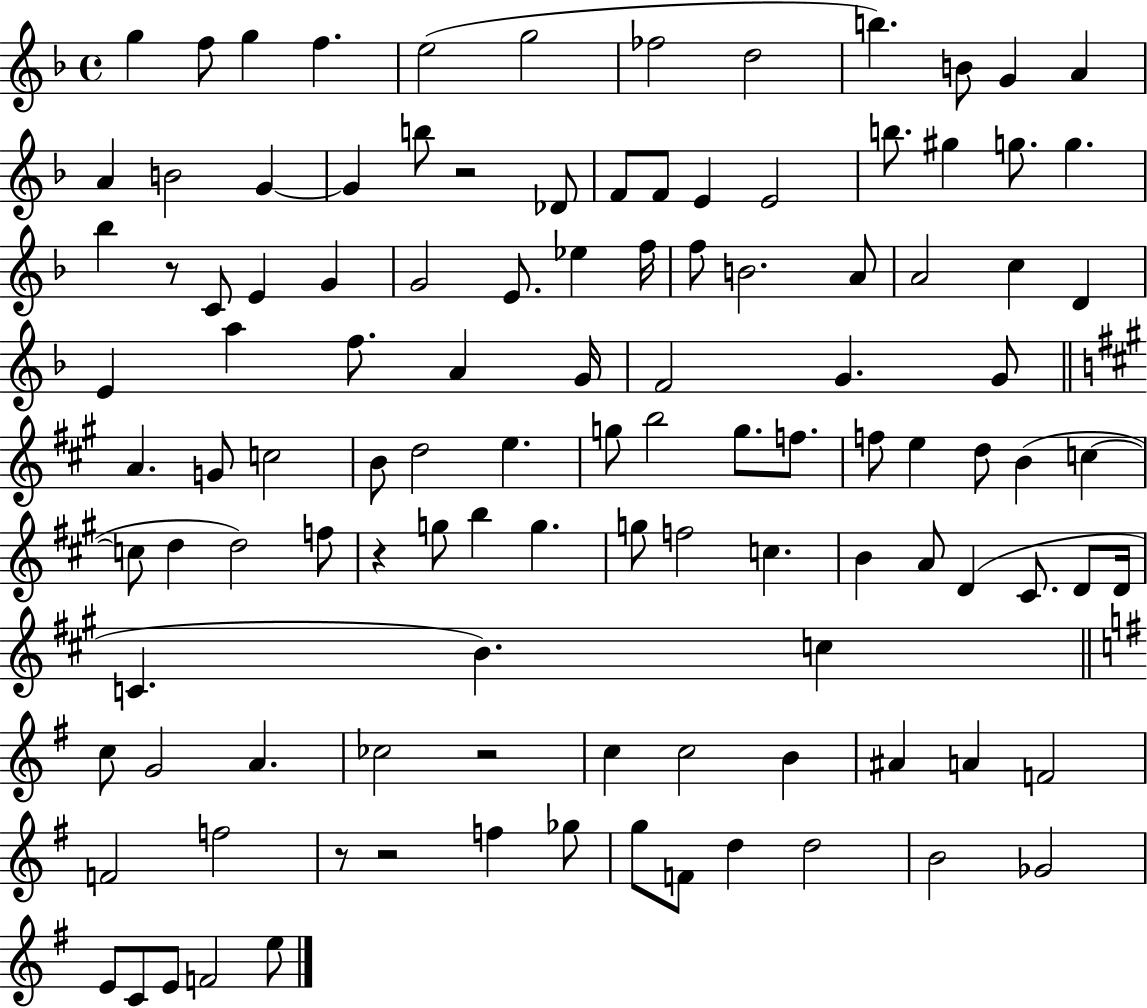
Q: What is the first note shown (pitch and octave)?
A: G5